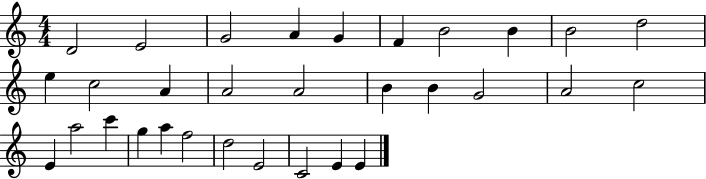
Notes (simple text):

D4/h E4/h G4/h A4/q G4/q F4/q B4/h B4/q B4/h D5/h E5/q C5/h A4/q A4/h A4/h B4/q B4/q G4/h A4/h C5/h E4/q A5/h C6/q G5/q A5/q F5/h D5/h E4/h C4/h E4/q E4/q